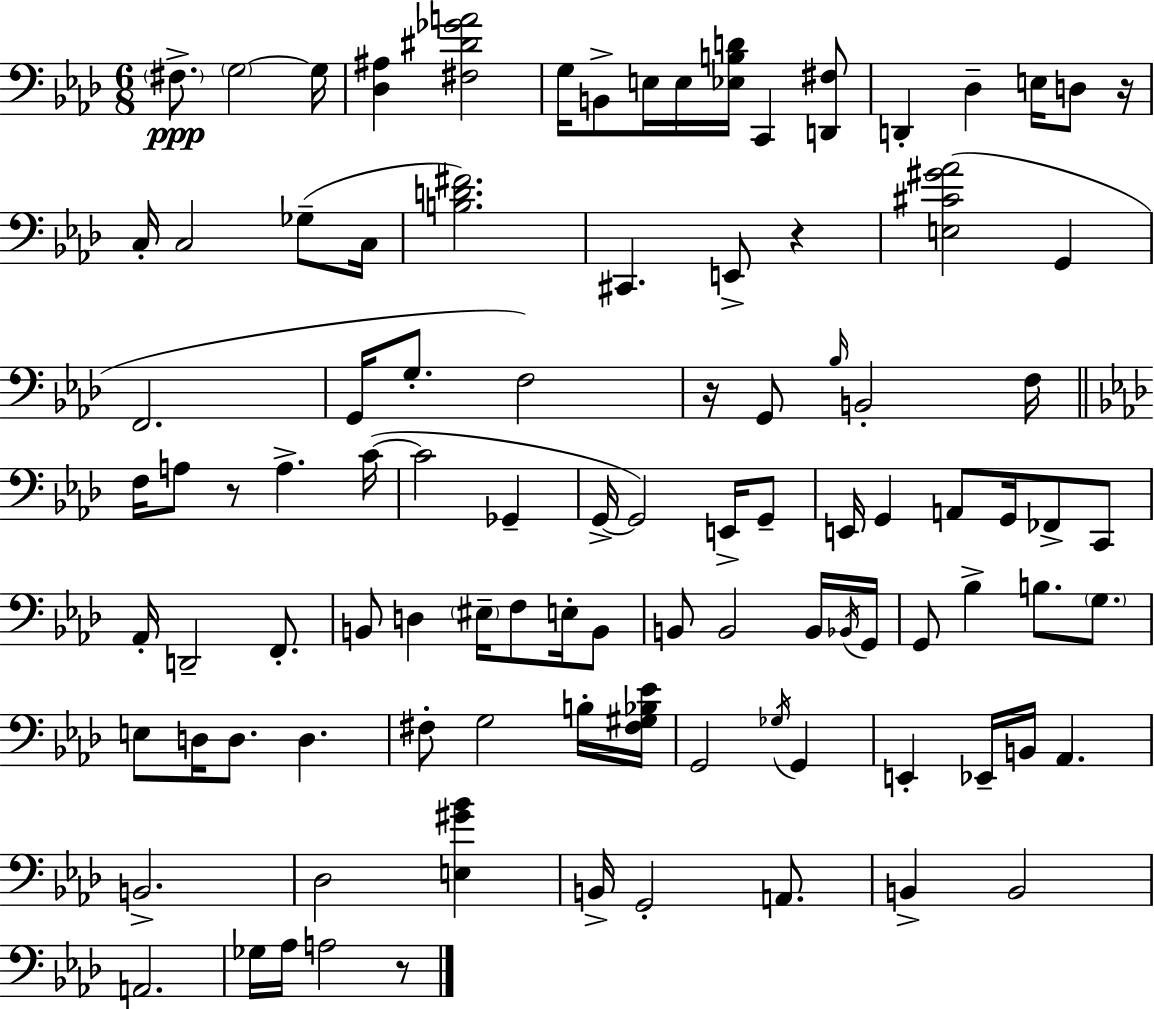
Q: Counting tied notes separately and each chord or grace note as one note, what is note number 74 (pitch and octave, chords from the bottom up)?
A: B3